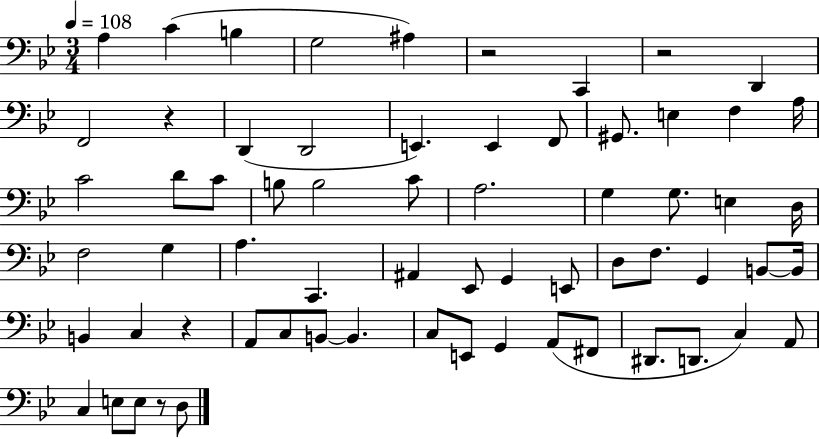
{
  \clef bass
  \numericTimeSignature
  \time 3/4
  \key bes \major
  \tempo 4 = 108
  a4 c'4( b4 | g2 ais4) | r2 c,4 | r2 d,4 | \break f,2 r4 | d,4( d,2 | e,4.) e,4 f,8 | gis,8. e4 f4 a16 | \break c'2 d'8 c'8 | b8 b2 c'8 | a2. | g4 g8. e4 d16 | \break f2 g4 | a4. c,4. | ais,4 ees,8 g,4 e,8 | d8 f8. g,4 b,8~ b,16 | \break b,4 c4 r4 | a,8 c8 b,8~ b,4. | c8 e,8 g,4 a,8( fis,8 | dis,8. d,8. c4) a,8 | \break c4 e8 e8 r8 d8 | \bar "|."
}